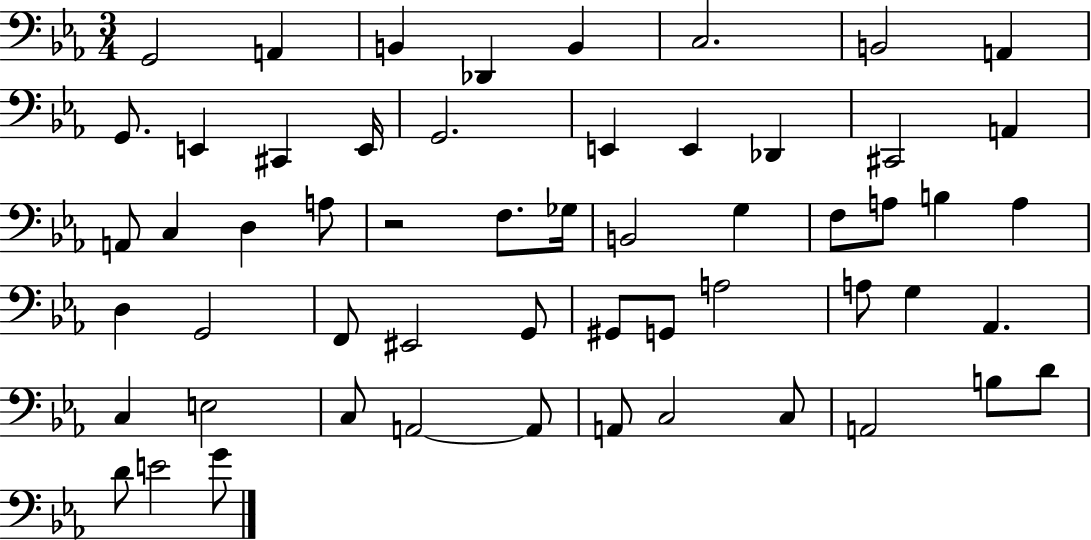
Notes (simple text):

G2/h A2/q B2/q Db2/q B2/q C3/h. B2/h A2/q G2/e. E2/q C#2/q E2/s G2/h. E2/q E2/q Db2/q C#2/h A2/q A2/e C3/q D3/q A3/e R/h F3/e. Gb3/s B2/h G3/q F3/e A3/e B3/q A3/q D3/q G2/h F2/e E#2/h G2/e G#2/e G2/e A3/h A3/e G3/q Ab2/q. C3/q E3/h C3/e A2/h A2/e A2/e C3/h C3/e A2/h B3/e D4/e D4/e E4/h G4/e